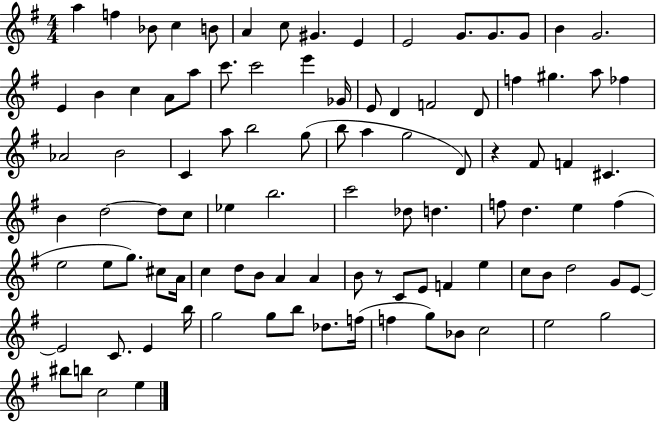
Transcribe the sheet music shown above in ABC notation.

X:1
T:
M:4/4
L:1/8
K:G
a2 =f2 _B c2 =B | A2 c ^G3 E2 | E4 G3/2 G3/2 G | B2 G6 |
E2 B2 c2 A a | c'3/2 c'4 e'2 _G/2 | E D2 =F4 D | =f2 ^g3 a _f2 |
_A4 B4 | C2 a b4 (g | b a2 g4 D) | z2 F =F2 ^C3 |
B2 d4- d c | _e2 b6 | c'4 _d =d3 | =f d3 e2 (=f2 |
e4 e g3/2) ^c A/2 | c2 d B A2 A2 | B z C E =F2 e2 | c B d4 G E- |
E4 C3/2 E2 b/2 | g4 g b _d3/2 (=f/2 | =f2 g) _B c4 | e4 g4 |
^b =b c4 e2 |]